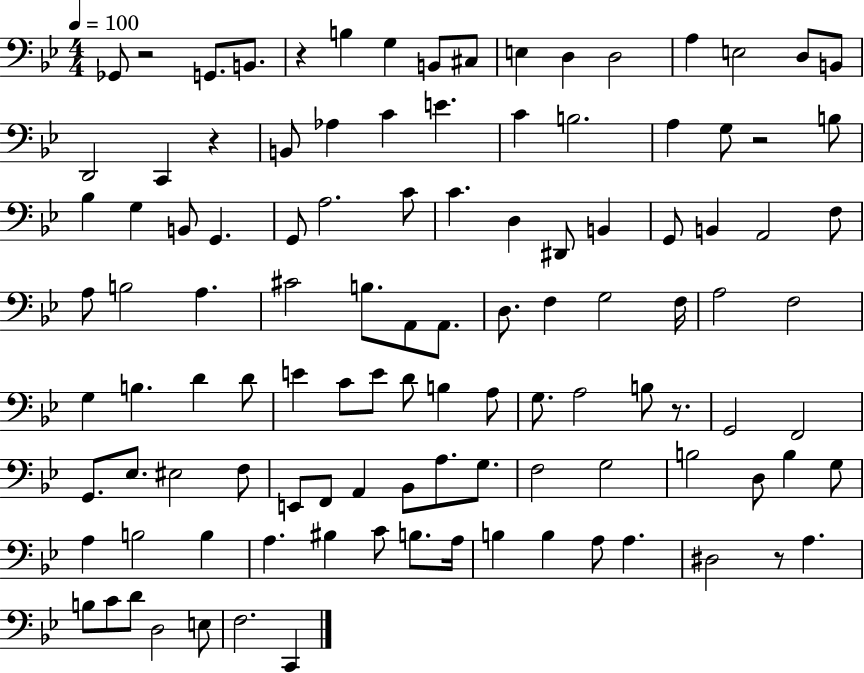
Gb2/e R/h G2/e. B2/e. R/q B3/q G3/q B2/e C#3/e E3/q D3/q D3/h A3/q E3/h D3/e B2/e D2/h C2/q R/q B2/e Ab3/q C4/q E4/q. C4/q B3/h. A3/q G3/e R/h B3/e Bb3/q G3/q B2/e G2/q. G2/e A3/h. C4/e C4/q. D3/q D#2/e B2/q G2/e B2/q A2/h F3/e A3/e B3/h A3/q. C#4/h B3/e. A2/e A2/e. D3/e. F3/q G3/h F3/s A3/h F3/h G3/q B3/q. D4/q D4/e E4/q C4/e E4/e D4/e B3/q A3/e G3/e. A3/h B3/e R/e. G2/h F2/h G2/e. Eb3/e. E#3/h F3/e E2/e F2/e A2/q Bb2/e A3/e. G3/e. F3/h G3/h B3/h D3/e B3/q G3/e A3/q B3/h B3/q A3/q. B#3/q C4/e B3/e. A3/s B3/q B3/q A3/e A3/q. D#3/h R/e A3/q. B3/e C4/e D4/e D3/h E3/e F3/h. C2/q